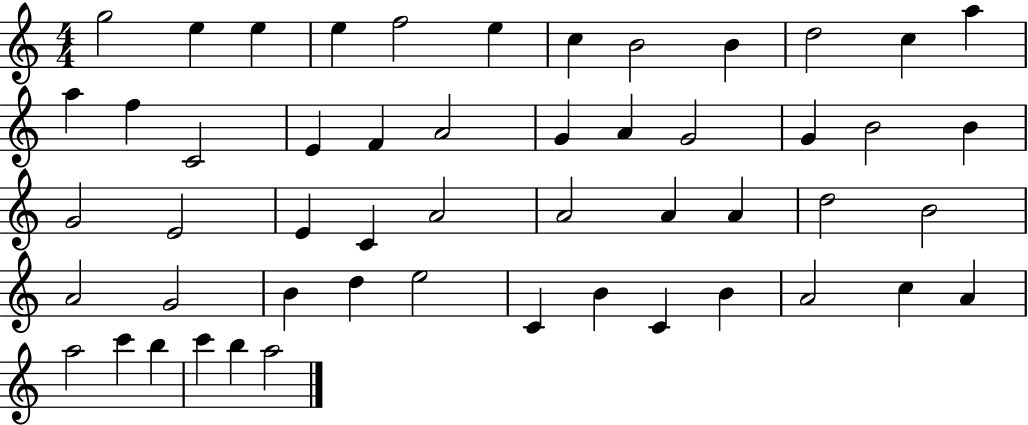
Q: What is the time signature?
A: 4/4